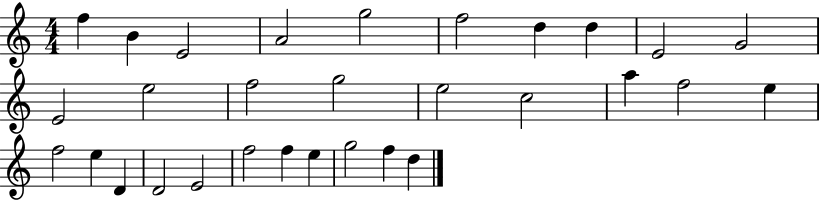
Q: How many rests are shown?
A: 0